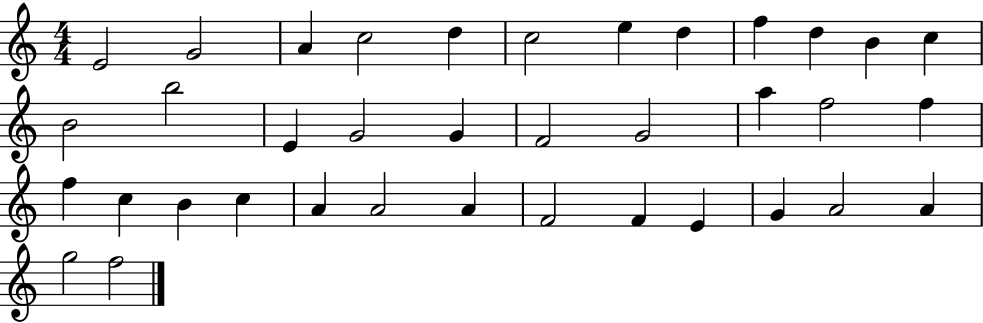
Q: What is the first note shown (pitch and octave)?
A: E4